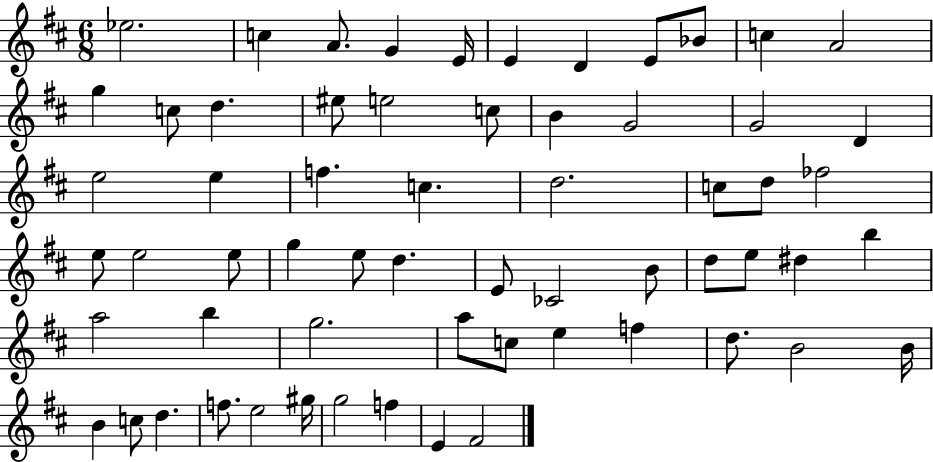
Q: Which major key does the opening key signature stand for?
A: D major